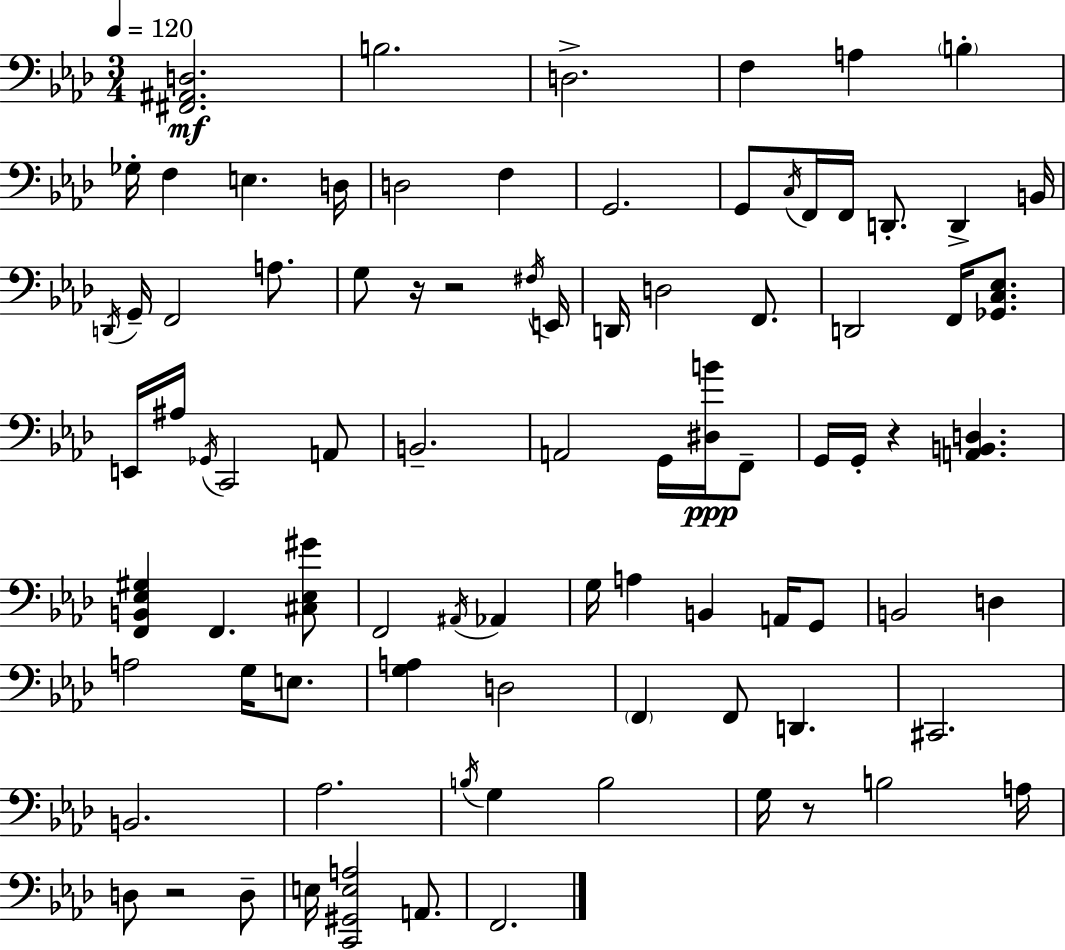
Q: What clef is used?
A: bass